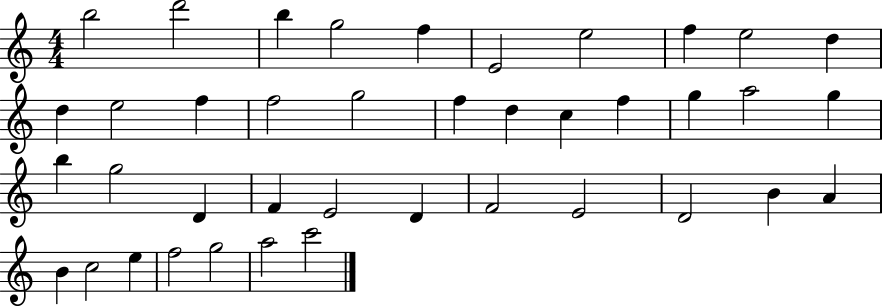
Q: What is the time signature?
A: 4/4